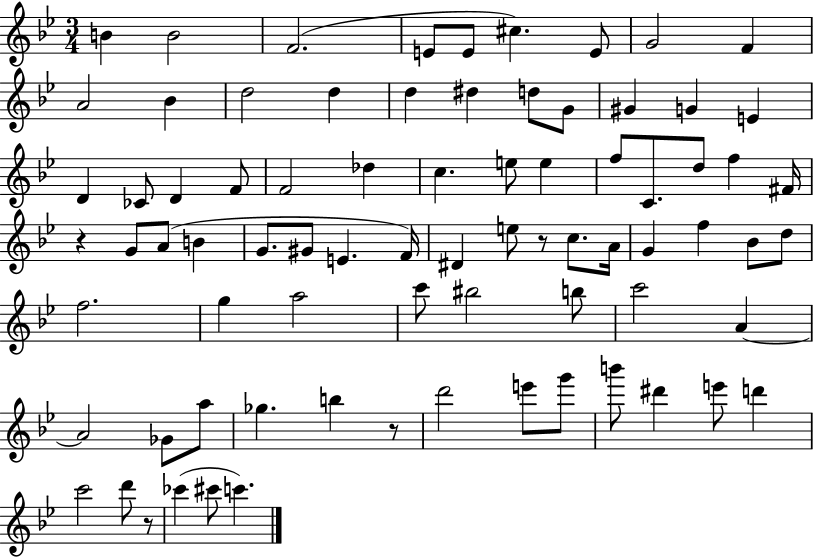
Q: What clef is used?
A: treble